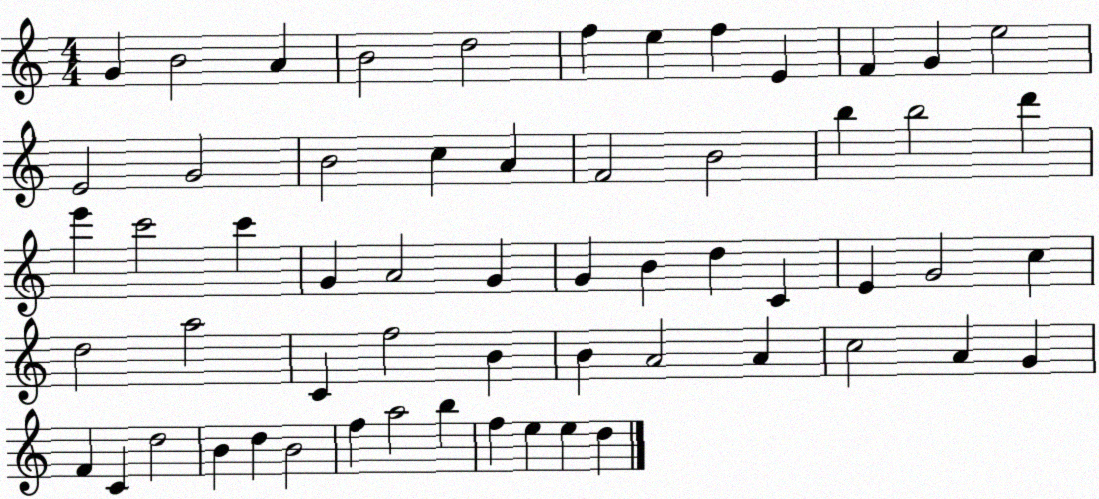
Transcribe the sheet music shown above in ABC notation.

X:1
T:
M:4/4
L:1/8
K:C
G2 B4 A2 | B4 d4 | f2 e2 f2 E2 | F2 G2 e4 |
E4 G4 | B4 c2 A2 | F4 B4 | b2 b4 d'2 |
e'2 c'4 c'2 | G2 A4 G2 | G2 B2 d2 C2 | E2 G4 c2 |
d4 a4 | C2 f4 B2 | B2 A4 A2 | c4 A2 G2 |
F2 C2 d4 | B2 d2 B4 | f2 a4 b2 | f2 e2 e2 d2 |]